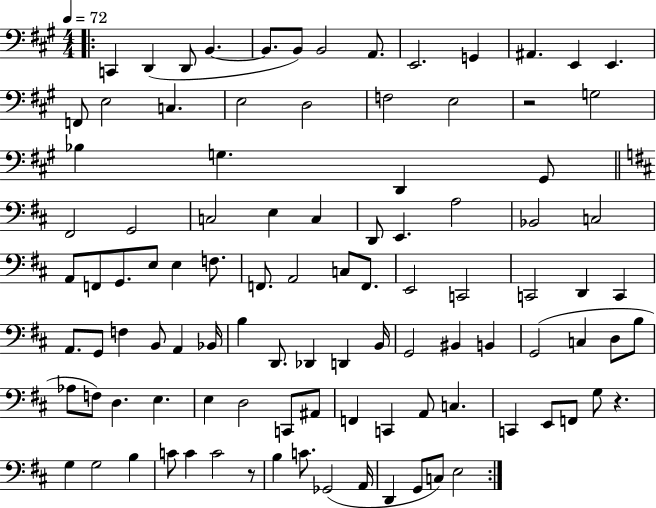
C2/q D2/q D2/e B2/q. B2/e. B2/e B2/h A2/e. E2/h. G2/q A#2/q. E2/q E2/q. F2/e E3/h C3/q. E3/h D3/h F3/h E3/h R/h G3/h Bb3/q G3/q. D2/q G#2/e F#2/h G2/h C3/h E3/q C3/q D2/e E2/q. A3/h Bb2/h C3/h A2/e F2/e G2/e. E3/e E3/q F3/e. F2/e. A2/h C3/e F2/e. E2/h C2/h C2/h D2/q C2/q A2/e. G2/e F3/q B2/e A2/q Bb2/s B3/q D2/e. Db2/q D2/q B2/s G2/h B#2/q B2/q G2/h C3/q D3/e B3/e Ab3/e F3/e D3/q. E3/q. E3/q D3/h C2/e A#2/e F2/q C2/q A2/e C3/q. C2/q E2/e F2/e G3/e R/q. G3/q G3/h B3/q C4/e C4/q C4/h R/e B3/q C4/e. Gb2/h A2/s D2/q G2/e C3/e E3/h